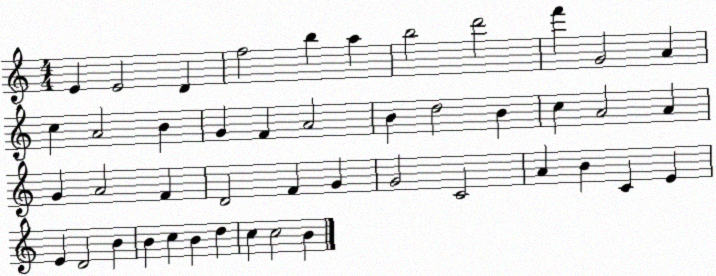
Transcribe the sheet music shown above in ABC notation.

X:1
T:
M:4/4
L:1/8
K:C
E2 E4 D2 | f4 b2 a2 | b4 d'4 | f'2 G4 A2 |
c2 A4 B2 | G2 F2 A4 | B2 d4 B2 | c2 A4 A2 |
G2 A4 F2 | D4 F2 G2 | G4 C4 | A2 B2 C2 E2 |
E2 D4 B2 | B2 c2 B2 d2 | c2 c4 B2 |]